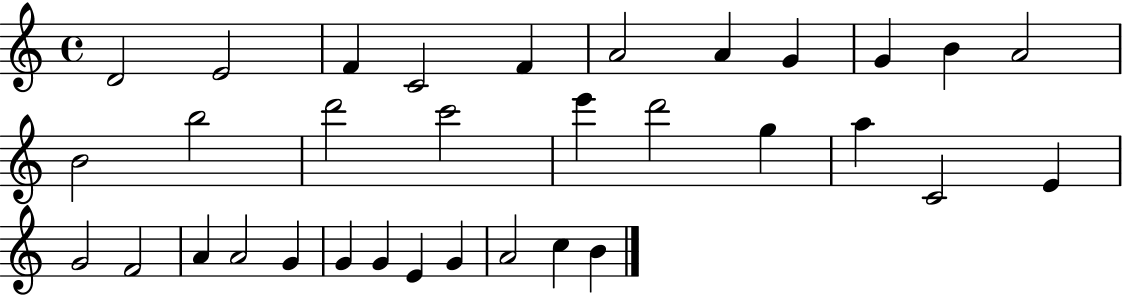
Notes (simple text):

D4/h E4/h F4/q C4/h F4/q A4/h A4/q G4/q G4/q B4/q A4/h B4/h B5/h D6/h C6/h E6/q D6/h G5/q A5/q C4/h E4/q G4/h F4/h A4/q A4/h G4/q G4/q G4/q E4/q G4/q A4/h C5/q B4/q